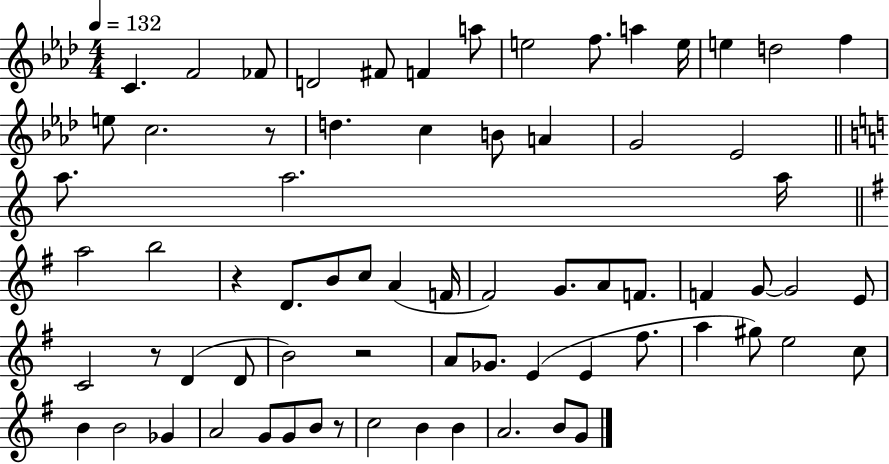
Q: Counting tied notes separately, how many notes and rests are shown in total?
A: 71